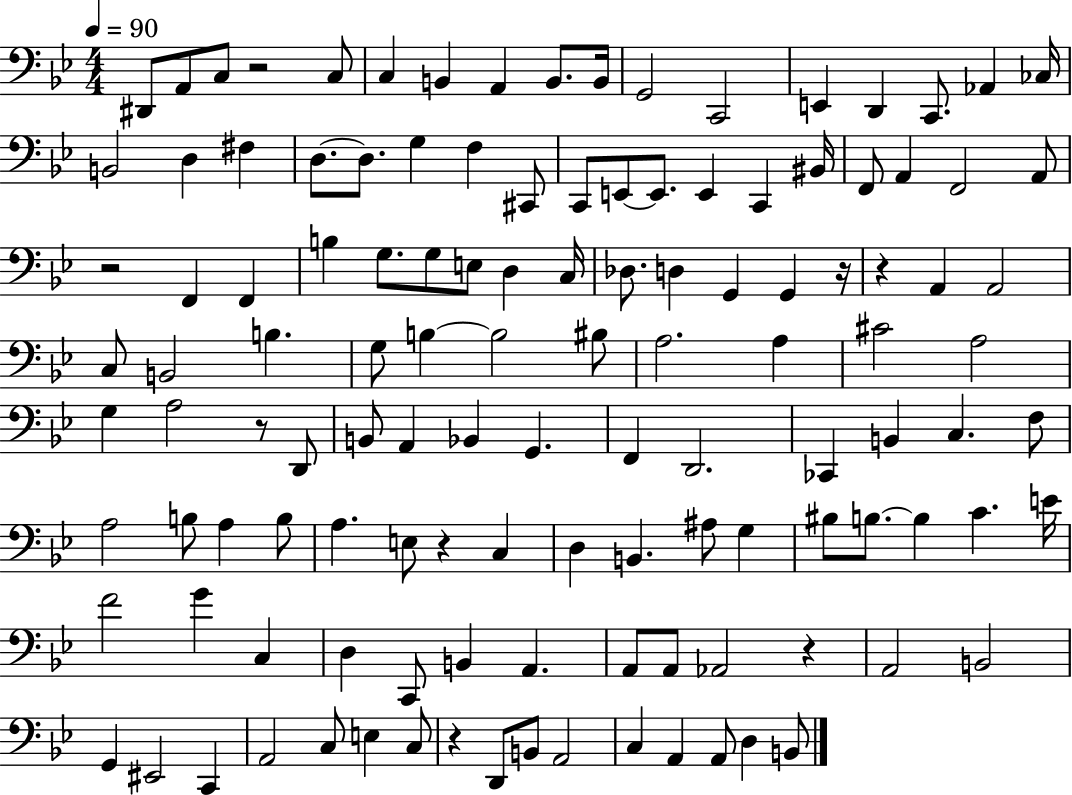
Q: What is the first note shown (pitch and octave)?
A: D#2